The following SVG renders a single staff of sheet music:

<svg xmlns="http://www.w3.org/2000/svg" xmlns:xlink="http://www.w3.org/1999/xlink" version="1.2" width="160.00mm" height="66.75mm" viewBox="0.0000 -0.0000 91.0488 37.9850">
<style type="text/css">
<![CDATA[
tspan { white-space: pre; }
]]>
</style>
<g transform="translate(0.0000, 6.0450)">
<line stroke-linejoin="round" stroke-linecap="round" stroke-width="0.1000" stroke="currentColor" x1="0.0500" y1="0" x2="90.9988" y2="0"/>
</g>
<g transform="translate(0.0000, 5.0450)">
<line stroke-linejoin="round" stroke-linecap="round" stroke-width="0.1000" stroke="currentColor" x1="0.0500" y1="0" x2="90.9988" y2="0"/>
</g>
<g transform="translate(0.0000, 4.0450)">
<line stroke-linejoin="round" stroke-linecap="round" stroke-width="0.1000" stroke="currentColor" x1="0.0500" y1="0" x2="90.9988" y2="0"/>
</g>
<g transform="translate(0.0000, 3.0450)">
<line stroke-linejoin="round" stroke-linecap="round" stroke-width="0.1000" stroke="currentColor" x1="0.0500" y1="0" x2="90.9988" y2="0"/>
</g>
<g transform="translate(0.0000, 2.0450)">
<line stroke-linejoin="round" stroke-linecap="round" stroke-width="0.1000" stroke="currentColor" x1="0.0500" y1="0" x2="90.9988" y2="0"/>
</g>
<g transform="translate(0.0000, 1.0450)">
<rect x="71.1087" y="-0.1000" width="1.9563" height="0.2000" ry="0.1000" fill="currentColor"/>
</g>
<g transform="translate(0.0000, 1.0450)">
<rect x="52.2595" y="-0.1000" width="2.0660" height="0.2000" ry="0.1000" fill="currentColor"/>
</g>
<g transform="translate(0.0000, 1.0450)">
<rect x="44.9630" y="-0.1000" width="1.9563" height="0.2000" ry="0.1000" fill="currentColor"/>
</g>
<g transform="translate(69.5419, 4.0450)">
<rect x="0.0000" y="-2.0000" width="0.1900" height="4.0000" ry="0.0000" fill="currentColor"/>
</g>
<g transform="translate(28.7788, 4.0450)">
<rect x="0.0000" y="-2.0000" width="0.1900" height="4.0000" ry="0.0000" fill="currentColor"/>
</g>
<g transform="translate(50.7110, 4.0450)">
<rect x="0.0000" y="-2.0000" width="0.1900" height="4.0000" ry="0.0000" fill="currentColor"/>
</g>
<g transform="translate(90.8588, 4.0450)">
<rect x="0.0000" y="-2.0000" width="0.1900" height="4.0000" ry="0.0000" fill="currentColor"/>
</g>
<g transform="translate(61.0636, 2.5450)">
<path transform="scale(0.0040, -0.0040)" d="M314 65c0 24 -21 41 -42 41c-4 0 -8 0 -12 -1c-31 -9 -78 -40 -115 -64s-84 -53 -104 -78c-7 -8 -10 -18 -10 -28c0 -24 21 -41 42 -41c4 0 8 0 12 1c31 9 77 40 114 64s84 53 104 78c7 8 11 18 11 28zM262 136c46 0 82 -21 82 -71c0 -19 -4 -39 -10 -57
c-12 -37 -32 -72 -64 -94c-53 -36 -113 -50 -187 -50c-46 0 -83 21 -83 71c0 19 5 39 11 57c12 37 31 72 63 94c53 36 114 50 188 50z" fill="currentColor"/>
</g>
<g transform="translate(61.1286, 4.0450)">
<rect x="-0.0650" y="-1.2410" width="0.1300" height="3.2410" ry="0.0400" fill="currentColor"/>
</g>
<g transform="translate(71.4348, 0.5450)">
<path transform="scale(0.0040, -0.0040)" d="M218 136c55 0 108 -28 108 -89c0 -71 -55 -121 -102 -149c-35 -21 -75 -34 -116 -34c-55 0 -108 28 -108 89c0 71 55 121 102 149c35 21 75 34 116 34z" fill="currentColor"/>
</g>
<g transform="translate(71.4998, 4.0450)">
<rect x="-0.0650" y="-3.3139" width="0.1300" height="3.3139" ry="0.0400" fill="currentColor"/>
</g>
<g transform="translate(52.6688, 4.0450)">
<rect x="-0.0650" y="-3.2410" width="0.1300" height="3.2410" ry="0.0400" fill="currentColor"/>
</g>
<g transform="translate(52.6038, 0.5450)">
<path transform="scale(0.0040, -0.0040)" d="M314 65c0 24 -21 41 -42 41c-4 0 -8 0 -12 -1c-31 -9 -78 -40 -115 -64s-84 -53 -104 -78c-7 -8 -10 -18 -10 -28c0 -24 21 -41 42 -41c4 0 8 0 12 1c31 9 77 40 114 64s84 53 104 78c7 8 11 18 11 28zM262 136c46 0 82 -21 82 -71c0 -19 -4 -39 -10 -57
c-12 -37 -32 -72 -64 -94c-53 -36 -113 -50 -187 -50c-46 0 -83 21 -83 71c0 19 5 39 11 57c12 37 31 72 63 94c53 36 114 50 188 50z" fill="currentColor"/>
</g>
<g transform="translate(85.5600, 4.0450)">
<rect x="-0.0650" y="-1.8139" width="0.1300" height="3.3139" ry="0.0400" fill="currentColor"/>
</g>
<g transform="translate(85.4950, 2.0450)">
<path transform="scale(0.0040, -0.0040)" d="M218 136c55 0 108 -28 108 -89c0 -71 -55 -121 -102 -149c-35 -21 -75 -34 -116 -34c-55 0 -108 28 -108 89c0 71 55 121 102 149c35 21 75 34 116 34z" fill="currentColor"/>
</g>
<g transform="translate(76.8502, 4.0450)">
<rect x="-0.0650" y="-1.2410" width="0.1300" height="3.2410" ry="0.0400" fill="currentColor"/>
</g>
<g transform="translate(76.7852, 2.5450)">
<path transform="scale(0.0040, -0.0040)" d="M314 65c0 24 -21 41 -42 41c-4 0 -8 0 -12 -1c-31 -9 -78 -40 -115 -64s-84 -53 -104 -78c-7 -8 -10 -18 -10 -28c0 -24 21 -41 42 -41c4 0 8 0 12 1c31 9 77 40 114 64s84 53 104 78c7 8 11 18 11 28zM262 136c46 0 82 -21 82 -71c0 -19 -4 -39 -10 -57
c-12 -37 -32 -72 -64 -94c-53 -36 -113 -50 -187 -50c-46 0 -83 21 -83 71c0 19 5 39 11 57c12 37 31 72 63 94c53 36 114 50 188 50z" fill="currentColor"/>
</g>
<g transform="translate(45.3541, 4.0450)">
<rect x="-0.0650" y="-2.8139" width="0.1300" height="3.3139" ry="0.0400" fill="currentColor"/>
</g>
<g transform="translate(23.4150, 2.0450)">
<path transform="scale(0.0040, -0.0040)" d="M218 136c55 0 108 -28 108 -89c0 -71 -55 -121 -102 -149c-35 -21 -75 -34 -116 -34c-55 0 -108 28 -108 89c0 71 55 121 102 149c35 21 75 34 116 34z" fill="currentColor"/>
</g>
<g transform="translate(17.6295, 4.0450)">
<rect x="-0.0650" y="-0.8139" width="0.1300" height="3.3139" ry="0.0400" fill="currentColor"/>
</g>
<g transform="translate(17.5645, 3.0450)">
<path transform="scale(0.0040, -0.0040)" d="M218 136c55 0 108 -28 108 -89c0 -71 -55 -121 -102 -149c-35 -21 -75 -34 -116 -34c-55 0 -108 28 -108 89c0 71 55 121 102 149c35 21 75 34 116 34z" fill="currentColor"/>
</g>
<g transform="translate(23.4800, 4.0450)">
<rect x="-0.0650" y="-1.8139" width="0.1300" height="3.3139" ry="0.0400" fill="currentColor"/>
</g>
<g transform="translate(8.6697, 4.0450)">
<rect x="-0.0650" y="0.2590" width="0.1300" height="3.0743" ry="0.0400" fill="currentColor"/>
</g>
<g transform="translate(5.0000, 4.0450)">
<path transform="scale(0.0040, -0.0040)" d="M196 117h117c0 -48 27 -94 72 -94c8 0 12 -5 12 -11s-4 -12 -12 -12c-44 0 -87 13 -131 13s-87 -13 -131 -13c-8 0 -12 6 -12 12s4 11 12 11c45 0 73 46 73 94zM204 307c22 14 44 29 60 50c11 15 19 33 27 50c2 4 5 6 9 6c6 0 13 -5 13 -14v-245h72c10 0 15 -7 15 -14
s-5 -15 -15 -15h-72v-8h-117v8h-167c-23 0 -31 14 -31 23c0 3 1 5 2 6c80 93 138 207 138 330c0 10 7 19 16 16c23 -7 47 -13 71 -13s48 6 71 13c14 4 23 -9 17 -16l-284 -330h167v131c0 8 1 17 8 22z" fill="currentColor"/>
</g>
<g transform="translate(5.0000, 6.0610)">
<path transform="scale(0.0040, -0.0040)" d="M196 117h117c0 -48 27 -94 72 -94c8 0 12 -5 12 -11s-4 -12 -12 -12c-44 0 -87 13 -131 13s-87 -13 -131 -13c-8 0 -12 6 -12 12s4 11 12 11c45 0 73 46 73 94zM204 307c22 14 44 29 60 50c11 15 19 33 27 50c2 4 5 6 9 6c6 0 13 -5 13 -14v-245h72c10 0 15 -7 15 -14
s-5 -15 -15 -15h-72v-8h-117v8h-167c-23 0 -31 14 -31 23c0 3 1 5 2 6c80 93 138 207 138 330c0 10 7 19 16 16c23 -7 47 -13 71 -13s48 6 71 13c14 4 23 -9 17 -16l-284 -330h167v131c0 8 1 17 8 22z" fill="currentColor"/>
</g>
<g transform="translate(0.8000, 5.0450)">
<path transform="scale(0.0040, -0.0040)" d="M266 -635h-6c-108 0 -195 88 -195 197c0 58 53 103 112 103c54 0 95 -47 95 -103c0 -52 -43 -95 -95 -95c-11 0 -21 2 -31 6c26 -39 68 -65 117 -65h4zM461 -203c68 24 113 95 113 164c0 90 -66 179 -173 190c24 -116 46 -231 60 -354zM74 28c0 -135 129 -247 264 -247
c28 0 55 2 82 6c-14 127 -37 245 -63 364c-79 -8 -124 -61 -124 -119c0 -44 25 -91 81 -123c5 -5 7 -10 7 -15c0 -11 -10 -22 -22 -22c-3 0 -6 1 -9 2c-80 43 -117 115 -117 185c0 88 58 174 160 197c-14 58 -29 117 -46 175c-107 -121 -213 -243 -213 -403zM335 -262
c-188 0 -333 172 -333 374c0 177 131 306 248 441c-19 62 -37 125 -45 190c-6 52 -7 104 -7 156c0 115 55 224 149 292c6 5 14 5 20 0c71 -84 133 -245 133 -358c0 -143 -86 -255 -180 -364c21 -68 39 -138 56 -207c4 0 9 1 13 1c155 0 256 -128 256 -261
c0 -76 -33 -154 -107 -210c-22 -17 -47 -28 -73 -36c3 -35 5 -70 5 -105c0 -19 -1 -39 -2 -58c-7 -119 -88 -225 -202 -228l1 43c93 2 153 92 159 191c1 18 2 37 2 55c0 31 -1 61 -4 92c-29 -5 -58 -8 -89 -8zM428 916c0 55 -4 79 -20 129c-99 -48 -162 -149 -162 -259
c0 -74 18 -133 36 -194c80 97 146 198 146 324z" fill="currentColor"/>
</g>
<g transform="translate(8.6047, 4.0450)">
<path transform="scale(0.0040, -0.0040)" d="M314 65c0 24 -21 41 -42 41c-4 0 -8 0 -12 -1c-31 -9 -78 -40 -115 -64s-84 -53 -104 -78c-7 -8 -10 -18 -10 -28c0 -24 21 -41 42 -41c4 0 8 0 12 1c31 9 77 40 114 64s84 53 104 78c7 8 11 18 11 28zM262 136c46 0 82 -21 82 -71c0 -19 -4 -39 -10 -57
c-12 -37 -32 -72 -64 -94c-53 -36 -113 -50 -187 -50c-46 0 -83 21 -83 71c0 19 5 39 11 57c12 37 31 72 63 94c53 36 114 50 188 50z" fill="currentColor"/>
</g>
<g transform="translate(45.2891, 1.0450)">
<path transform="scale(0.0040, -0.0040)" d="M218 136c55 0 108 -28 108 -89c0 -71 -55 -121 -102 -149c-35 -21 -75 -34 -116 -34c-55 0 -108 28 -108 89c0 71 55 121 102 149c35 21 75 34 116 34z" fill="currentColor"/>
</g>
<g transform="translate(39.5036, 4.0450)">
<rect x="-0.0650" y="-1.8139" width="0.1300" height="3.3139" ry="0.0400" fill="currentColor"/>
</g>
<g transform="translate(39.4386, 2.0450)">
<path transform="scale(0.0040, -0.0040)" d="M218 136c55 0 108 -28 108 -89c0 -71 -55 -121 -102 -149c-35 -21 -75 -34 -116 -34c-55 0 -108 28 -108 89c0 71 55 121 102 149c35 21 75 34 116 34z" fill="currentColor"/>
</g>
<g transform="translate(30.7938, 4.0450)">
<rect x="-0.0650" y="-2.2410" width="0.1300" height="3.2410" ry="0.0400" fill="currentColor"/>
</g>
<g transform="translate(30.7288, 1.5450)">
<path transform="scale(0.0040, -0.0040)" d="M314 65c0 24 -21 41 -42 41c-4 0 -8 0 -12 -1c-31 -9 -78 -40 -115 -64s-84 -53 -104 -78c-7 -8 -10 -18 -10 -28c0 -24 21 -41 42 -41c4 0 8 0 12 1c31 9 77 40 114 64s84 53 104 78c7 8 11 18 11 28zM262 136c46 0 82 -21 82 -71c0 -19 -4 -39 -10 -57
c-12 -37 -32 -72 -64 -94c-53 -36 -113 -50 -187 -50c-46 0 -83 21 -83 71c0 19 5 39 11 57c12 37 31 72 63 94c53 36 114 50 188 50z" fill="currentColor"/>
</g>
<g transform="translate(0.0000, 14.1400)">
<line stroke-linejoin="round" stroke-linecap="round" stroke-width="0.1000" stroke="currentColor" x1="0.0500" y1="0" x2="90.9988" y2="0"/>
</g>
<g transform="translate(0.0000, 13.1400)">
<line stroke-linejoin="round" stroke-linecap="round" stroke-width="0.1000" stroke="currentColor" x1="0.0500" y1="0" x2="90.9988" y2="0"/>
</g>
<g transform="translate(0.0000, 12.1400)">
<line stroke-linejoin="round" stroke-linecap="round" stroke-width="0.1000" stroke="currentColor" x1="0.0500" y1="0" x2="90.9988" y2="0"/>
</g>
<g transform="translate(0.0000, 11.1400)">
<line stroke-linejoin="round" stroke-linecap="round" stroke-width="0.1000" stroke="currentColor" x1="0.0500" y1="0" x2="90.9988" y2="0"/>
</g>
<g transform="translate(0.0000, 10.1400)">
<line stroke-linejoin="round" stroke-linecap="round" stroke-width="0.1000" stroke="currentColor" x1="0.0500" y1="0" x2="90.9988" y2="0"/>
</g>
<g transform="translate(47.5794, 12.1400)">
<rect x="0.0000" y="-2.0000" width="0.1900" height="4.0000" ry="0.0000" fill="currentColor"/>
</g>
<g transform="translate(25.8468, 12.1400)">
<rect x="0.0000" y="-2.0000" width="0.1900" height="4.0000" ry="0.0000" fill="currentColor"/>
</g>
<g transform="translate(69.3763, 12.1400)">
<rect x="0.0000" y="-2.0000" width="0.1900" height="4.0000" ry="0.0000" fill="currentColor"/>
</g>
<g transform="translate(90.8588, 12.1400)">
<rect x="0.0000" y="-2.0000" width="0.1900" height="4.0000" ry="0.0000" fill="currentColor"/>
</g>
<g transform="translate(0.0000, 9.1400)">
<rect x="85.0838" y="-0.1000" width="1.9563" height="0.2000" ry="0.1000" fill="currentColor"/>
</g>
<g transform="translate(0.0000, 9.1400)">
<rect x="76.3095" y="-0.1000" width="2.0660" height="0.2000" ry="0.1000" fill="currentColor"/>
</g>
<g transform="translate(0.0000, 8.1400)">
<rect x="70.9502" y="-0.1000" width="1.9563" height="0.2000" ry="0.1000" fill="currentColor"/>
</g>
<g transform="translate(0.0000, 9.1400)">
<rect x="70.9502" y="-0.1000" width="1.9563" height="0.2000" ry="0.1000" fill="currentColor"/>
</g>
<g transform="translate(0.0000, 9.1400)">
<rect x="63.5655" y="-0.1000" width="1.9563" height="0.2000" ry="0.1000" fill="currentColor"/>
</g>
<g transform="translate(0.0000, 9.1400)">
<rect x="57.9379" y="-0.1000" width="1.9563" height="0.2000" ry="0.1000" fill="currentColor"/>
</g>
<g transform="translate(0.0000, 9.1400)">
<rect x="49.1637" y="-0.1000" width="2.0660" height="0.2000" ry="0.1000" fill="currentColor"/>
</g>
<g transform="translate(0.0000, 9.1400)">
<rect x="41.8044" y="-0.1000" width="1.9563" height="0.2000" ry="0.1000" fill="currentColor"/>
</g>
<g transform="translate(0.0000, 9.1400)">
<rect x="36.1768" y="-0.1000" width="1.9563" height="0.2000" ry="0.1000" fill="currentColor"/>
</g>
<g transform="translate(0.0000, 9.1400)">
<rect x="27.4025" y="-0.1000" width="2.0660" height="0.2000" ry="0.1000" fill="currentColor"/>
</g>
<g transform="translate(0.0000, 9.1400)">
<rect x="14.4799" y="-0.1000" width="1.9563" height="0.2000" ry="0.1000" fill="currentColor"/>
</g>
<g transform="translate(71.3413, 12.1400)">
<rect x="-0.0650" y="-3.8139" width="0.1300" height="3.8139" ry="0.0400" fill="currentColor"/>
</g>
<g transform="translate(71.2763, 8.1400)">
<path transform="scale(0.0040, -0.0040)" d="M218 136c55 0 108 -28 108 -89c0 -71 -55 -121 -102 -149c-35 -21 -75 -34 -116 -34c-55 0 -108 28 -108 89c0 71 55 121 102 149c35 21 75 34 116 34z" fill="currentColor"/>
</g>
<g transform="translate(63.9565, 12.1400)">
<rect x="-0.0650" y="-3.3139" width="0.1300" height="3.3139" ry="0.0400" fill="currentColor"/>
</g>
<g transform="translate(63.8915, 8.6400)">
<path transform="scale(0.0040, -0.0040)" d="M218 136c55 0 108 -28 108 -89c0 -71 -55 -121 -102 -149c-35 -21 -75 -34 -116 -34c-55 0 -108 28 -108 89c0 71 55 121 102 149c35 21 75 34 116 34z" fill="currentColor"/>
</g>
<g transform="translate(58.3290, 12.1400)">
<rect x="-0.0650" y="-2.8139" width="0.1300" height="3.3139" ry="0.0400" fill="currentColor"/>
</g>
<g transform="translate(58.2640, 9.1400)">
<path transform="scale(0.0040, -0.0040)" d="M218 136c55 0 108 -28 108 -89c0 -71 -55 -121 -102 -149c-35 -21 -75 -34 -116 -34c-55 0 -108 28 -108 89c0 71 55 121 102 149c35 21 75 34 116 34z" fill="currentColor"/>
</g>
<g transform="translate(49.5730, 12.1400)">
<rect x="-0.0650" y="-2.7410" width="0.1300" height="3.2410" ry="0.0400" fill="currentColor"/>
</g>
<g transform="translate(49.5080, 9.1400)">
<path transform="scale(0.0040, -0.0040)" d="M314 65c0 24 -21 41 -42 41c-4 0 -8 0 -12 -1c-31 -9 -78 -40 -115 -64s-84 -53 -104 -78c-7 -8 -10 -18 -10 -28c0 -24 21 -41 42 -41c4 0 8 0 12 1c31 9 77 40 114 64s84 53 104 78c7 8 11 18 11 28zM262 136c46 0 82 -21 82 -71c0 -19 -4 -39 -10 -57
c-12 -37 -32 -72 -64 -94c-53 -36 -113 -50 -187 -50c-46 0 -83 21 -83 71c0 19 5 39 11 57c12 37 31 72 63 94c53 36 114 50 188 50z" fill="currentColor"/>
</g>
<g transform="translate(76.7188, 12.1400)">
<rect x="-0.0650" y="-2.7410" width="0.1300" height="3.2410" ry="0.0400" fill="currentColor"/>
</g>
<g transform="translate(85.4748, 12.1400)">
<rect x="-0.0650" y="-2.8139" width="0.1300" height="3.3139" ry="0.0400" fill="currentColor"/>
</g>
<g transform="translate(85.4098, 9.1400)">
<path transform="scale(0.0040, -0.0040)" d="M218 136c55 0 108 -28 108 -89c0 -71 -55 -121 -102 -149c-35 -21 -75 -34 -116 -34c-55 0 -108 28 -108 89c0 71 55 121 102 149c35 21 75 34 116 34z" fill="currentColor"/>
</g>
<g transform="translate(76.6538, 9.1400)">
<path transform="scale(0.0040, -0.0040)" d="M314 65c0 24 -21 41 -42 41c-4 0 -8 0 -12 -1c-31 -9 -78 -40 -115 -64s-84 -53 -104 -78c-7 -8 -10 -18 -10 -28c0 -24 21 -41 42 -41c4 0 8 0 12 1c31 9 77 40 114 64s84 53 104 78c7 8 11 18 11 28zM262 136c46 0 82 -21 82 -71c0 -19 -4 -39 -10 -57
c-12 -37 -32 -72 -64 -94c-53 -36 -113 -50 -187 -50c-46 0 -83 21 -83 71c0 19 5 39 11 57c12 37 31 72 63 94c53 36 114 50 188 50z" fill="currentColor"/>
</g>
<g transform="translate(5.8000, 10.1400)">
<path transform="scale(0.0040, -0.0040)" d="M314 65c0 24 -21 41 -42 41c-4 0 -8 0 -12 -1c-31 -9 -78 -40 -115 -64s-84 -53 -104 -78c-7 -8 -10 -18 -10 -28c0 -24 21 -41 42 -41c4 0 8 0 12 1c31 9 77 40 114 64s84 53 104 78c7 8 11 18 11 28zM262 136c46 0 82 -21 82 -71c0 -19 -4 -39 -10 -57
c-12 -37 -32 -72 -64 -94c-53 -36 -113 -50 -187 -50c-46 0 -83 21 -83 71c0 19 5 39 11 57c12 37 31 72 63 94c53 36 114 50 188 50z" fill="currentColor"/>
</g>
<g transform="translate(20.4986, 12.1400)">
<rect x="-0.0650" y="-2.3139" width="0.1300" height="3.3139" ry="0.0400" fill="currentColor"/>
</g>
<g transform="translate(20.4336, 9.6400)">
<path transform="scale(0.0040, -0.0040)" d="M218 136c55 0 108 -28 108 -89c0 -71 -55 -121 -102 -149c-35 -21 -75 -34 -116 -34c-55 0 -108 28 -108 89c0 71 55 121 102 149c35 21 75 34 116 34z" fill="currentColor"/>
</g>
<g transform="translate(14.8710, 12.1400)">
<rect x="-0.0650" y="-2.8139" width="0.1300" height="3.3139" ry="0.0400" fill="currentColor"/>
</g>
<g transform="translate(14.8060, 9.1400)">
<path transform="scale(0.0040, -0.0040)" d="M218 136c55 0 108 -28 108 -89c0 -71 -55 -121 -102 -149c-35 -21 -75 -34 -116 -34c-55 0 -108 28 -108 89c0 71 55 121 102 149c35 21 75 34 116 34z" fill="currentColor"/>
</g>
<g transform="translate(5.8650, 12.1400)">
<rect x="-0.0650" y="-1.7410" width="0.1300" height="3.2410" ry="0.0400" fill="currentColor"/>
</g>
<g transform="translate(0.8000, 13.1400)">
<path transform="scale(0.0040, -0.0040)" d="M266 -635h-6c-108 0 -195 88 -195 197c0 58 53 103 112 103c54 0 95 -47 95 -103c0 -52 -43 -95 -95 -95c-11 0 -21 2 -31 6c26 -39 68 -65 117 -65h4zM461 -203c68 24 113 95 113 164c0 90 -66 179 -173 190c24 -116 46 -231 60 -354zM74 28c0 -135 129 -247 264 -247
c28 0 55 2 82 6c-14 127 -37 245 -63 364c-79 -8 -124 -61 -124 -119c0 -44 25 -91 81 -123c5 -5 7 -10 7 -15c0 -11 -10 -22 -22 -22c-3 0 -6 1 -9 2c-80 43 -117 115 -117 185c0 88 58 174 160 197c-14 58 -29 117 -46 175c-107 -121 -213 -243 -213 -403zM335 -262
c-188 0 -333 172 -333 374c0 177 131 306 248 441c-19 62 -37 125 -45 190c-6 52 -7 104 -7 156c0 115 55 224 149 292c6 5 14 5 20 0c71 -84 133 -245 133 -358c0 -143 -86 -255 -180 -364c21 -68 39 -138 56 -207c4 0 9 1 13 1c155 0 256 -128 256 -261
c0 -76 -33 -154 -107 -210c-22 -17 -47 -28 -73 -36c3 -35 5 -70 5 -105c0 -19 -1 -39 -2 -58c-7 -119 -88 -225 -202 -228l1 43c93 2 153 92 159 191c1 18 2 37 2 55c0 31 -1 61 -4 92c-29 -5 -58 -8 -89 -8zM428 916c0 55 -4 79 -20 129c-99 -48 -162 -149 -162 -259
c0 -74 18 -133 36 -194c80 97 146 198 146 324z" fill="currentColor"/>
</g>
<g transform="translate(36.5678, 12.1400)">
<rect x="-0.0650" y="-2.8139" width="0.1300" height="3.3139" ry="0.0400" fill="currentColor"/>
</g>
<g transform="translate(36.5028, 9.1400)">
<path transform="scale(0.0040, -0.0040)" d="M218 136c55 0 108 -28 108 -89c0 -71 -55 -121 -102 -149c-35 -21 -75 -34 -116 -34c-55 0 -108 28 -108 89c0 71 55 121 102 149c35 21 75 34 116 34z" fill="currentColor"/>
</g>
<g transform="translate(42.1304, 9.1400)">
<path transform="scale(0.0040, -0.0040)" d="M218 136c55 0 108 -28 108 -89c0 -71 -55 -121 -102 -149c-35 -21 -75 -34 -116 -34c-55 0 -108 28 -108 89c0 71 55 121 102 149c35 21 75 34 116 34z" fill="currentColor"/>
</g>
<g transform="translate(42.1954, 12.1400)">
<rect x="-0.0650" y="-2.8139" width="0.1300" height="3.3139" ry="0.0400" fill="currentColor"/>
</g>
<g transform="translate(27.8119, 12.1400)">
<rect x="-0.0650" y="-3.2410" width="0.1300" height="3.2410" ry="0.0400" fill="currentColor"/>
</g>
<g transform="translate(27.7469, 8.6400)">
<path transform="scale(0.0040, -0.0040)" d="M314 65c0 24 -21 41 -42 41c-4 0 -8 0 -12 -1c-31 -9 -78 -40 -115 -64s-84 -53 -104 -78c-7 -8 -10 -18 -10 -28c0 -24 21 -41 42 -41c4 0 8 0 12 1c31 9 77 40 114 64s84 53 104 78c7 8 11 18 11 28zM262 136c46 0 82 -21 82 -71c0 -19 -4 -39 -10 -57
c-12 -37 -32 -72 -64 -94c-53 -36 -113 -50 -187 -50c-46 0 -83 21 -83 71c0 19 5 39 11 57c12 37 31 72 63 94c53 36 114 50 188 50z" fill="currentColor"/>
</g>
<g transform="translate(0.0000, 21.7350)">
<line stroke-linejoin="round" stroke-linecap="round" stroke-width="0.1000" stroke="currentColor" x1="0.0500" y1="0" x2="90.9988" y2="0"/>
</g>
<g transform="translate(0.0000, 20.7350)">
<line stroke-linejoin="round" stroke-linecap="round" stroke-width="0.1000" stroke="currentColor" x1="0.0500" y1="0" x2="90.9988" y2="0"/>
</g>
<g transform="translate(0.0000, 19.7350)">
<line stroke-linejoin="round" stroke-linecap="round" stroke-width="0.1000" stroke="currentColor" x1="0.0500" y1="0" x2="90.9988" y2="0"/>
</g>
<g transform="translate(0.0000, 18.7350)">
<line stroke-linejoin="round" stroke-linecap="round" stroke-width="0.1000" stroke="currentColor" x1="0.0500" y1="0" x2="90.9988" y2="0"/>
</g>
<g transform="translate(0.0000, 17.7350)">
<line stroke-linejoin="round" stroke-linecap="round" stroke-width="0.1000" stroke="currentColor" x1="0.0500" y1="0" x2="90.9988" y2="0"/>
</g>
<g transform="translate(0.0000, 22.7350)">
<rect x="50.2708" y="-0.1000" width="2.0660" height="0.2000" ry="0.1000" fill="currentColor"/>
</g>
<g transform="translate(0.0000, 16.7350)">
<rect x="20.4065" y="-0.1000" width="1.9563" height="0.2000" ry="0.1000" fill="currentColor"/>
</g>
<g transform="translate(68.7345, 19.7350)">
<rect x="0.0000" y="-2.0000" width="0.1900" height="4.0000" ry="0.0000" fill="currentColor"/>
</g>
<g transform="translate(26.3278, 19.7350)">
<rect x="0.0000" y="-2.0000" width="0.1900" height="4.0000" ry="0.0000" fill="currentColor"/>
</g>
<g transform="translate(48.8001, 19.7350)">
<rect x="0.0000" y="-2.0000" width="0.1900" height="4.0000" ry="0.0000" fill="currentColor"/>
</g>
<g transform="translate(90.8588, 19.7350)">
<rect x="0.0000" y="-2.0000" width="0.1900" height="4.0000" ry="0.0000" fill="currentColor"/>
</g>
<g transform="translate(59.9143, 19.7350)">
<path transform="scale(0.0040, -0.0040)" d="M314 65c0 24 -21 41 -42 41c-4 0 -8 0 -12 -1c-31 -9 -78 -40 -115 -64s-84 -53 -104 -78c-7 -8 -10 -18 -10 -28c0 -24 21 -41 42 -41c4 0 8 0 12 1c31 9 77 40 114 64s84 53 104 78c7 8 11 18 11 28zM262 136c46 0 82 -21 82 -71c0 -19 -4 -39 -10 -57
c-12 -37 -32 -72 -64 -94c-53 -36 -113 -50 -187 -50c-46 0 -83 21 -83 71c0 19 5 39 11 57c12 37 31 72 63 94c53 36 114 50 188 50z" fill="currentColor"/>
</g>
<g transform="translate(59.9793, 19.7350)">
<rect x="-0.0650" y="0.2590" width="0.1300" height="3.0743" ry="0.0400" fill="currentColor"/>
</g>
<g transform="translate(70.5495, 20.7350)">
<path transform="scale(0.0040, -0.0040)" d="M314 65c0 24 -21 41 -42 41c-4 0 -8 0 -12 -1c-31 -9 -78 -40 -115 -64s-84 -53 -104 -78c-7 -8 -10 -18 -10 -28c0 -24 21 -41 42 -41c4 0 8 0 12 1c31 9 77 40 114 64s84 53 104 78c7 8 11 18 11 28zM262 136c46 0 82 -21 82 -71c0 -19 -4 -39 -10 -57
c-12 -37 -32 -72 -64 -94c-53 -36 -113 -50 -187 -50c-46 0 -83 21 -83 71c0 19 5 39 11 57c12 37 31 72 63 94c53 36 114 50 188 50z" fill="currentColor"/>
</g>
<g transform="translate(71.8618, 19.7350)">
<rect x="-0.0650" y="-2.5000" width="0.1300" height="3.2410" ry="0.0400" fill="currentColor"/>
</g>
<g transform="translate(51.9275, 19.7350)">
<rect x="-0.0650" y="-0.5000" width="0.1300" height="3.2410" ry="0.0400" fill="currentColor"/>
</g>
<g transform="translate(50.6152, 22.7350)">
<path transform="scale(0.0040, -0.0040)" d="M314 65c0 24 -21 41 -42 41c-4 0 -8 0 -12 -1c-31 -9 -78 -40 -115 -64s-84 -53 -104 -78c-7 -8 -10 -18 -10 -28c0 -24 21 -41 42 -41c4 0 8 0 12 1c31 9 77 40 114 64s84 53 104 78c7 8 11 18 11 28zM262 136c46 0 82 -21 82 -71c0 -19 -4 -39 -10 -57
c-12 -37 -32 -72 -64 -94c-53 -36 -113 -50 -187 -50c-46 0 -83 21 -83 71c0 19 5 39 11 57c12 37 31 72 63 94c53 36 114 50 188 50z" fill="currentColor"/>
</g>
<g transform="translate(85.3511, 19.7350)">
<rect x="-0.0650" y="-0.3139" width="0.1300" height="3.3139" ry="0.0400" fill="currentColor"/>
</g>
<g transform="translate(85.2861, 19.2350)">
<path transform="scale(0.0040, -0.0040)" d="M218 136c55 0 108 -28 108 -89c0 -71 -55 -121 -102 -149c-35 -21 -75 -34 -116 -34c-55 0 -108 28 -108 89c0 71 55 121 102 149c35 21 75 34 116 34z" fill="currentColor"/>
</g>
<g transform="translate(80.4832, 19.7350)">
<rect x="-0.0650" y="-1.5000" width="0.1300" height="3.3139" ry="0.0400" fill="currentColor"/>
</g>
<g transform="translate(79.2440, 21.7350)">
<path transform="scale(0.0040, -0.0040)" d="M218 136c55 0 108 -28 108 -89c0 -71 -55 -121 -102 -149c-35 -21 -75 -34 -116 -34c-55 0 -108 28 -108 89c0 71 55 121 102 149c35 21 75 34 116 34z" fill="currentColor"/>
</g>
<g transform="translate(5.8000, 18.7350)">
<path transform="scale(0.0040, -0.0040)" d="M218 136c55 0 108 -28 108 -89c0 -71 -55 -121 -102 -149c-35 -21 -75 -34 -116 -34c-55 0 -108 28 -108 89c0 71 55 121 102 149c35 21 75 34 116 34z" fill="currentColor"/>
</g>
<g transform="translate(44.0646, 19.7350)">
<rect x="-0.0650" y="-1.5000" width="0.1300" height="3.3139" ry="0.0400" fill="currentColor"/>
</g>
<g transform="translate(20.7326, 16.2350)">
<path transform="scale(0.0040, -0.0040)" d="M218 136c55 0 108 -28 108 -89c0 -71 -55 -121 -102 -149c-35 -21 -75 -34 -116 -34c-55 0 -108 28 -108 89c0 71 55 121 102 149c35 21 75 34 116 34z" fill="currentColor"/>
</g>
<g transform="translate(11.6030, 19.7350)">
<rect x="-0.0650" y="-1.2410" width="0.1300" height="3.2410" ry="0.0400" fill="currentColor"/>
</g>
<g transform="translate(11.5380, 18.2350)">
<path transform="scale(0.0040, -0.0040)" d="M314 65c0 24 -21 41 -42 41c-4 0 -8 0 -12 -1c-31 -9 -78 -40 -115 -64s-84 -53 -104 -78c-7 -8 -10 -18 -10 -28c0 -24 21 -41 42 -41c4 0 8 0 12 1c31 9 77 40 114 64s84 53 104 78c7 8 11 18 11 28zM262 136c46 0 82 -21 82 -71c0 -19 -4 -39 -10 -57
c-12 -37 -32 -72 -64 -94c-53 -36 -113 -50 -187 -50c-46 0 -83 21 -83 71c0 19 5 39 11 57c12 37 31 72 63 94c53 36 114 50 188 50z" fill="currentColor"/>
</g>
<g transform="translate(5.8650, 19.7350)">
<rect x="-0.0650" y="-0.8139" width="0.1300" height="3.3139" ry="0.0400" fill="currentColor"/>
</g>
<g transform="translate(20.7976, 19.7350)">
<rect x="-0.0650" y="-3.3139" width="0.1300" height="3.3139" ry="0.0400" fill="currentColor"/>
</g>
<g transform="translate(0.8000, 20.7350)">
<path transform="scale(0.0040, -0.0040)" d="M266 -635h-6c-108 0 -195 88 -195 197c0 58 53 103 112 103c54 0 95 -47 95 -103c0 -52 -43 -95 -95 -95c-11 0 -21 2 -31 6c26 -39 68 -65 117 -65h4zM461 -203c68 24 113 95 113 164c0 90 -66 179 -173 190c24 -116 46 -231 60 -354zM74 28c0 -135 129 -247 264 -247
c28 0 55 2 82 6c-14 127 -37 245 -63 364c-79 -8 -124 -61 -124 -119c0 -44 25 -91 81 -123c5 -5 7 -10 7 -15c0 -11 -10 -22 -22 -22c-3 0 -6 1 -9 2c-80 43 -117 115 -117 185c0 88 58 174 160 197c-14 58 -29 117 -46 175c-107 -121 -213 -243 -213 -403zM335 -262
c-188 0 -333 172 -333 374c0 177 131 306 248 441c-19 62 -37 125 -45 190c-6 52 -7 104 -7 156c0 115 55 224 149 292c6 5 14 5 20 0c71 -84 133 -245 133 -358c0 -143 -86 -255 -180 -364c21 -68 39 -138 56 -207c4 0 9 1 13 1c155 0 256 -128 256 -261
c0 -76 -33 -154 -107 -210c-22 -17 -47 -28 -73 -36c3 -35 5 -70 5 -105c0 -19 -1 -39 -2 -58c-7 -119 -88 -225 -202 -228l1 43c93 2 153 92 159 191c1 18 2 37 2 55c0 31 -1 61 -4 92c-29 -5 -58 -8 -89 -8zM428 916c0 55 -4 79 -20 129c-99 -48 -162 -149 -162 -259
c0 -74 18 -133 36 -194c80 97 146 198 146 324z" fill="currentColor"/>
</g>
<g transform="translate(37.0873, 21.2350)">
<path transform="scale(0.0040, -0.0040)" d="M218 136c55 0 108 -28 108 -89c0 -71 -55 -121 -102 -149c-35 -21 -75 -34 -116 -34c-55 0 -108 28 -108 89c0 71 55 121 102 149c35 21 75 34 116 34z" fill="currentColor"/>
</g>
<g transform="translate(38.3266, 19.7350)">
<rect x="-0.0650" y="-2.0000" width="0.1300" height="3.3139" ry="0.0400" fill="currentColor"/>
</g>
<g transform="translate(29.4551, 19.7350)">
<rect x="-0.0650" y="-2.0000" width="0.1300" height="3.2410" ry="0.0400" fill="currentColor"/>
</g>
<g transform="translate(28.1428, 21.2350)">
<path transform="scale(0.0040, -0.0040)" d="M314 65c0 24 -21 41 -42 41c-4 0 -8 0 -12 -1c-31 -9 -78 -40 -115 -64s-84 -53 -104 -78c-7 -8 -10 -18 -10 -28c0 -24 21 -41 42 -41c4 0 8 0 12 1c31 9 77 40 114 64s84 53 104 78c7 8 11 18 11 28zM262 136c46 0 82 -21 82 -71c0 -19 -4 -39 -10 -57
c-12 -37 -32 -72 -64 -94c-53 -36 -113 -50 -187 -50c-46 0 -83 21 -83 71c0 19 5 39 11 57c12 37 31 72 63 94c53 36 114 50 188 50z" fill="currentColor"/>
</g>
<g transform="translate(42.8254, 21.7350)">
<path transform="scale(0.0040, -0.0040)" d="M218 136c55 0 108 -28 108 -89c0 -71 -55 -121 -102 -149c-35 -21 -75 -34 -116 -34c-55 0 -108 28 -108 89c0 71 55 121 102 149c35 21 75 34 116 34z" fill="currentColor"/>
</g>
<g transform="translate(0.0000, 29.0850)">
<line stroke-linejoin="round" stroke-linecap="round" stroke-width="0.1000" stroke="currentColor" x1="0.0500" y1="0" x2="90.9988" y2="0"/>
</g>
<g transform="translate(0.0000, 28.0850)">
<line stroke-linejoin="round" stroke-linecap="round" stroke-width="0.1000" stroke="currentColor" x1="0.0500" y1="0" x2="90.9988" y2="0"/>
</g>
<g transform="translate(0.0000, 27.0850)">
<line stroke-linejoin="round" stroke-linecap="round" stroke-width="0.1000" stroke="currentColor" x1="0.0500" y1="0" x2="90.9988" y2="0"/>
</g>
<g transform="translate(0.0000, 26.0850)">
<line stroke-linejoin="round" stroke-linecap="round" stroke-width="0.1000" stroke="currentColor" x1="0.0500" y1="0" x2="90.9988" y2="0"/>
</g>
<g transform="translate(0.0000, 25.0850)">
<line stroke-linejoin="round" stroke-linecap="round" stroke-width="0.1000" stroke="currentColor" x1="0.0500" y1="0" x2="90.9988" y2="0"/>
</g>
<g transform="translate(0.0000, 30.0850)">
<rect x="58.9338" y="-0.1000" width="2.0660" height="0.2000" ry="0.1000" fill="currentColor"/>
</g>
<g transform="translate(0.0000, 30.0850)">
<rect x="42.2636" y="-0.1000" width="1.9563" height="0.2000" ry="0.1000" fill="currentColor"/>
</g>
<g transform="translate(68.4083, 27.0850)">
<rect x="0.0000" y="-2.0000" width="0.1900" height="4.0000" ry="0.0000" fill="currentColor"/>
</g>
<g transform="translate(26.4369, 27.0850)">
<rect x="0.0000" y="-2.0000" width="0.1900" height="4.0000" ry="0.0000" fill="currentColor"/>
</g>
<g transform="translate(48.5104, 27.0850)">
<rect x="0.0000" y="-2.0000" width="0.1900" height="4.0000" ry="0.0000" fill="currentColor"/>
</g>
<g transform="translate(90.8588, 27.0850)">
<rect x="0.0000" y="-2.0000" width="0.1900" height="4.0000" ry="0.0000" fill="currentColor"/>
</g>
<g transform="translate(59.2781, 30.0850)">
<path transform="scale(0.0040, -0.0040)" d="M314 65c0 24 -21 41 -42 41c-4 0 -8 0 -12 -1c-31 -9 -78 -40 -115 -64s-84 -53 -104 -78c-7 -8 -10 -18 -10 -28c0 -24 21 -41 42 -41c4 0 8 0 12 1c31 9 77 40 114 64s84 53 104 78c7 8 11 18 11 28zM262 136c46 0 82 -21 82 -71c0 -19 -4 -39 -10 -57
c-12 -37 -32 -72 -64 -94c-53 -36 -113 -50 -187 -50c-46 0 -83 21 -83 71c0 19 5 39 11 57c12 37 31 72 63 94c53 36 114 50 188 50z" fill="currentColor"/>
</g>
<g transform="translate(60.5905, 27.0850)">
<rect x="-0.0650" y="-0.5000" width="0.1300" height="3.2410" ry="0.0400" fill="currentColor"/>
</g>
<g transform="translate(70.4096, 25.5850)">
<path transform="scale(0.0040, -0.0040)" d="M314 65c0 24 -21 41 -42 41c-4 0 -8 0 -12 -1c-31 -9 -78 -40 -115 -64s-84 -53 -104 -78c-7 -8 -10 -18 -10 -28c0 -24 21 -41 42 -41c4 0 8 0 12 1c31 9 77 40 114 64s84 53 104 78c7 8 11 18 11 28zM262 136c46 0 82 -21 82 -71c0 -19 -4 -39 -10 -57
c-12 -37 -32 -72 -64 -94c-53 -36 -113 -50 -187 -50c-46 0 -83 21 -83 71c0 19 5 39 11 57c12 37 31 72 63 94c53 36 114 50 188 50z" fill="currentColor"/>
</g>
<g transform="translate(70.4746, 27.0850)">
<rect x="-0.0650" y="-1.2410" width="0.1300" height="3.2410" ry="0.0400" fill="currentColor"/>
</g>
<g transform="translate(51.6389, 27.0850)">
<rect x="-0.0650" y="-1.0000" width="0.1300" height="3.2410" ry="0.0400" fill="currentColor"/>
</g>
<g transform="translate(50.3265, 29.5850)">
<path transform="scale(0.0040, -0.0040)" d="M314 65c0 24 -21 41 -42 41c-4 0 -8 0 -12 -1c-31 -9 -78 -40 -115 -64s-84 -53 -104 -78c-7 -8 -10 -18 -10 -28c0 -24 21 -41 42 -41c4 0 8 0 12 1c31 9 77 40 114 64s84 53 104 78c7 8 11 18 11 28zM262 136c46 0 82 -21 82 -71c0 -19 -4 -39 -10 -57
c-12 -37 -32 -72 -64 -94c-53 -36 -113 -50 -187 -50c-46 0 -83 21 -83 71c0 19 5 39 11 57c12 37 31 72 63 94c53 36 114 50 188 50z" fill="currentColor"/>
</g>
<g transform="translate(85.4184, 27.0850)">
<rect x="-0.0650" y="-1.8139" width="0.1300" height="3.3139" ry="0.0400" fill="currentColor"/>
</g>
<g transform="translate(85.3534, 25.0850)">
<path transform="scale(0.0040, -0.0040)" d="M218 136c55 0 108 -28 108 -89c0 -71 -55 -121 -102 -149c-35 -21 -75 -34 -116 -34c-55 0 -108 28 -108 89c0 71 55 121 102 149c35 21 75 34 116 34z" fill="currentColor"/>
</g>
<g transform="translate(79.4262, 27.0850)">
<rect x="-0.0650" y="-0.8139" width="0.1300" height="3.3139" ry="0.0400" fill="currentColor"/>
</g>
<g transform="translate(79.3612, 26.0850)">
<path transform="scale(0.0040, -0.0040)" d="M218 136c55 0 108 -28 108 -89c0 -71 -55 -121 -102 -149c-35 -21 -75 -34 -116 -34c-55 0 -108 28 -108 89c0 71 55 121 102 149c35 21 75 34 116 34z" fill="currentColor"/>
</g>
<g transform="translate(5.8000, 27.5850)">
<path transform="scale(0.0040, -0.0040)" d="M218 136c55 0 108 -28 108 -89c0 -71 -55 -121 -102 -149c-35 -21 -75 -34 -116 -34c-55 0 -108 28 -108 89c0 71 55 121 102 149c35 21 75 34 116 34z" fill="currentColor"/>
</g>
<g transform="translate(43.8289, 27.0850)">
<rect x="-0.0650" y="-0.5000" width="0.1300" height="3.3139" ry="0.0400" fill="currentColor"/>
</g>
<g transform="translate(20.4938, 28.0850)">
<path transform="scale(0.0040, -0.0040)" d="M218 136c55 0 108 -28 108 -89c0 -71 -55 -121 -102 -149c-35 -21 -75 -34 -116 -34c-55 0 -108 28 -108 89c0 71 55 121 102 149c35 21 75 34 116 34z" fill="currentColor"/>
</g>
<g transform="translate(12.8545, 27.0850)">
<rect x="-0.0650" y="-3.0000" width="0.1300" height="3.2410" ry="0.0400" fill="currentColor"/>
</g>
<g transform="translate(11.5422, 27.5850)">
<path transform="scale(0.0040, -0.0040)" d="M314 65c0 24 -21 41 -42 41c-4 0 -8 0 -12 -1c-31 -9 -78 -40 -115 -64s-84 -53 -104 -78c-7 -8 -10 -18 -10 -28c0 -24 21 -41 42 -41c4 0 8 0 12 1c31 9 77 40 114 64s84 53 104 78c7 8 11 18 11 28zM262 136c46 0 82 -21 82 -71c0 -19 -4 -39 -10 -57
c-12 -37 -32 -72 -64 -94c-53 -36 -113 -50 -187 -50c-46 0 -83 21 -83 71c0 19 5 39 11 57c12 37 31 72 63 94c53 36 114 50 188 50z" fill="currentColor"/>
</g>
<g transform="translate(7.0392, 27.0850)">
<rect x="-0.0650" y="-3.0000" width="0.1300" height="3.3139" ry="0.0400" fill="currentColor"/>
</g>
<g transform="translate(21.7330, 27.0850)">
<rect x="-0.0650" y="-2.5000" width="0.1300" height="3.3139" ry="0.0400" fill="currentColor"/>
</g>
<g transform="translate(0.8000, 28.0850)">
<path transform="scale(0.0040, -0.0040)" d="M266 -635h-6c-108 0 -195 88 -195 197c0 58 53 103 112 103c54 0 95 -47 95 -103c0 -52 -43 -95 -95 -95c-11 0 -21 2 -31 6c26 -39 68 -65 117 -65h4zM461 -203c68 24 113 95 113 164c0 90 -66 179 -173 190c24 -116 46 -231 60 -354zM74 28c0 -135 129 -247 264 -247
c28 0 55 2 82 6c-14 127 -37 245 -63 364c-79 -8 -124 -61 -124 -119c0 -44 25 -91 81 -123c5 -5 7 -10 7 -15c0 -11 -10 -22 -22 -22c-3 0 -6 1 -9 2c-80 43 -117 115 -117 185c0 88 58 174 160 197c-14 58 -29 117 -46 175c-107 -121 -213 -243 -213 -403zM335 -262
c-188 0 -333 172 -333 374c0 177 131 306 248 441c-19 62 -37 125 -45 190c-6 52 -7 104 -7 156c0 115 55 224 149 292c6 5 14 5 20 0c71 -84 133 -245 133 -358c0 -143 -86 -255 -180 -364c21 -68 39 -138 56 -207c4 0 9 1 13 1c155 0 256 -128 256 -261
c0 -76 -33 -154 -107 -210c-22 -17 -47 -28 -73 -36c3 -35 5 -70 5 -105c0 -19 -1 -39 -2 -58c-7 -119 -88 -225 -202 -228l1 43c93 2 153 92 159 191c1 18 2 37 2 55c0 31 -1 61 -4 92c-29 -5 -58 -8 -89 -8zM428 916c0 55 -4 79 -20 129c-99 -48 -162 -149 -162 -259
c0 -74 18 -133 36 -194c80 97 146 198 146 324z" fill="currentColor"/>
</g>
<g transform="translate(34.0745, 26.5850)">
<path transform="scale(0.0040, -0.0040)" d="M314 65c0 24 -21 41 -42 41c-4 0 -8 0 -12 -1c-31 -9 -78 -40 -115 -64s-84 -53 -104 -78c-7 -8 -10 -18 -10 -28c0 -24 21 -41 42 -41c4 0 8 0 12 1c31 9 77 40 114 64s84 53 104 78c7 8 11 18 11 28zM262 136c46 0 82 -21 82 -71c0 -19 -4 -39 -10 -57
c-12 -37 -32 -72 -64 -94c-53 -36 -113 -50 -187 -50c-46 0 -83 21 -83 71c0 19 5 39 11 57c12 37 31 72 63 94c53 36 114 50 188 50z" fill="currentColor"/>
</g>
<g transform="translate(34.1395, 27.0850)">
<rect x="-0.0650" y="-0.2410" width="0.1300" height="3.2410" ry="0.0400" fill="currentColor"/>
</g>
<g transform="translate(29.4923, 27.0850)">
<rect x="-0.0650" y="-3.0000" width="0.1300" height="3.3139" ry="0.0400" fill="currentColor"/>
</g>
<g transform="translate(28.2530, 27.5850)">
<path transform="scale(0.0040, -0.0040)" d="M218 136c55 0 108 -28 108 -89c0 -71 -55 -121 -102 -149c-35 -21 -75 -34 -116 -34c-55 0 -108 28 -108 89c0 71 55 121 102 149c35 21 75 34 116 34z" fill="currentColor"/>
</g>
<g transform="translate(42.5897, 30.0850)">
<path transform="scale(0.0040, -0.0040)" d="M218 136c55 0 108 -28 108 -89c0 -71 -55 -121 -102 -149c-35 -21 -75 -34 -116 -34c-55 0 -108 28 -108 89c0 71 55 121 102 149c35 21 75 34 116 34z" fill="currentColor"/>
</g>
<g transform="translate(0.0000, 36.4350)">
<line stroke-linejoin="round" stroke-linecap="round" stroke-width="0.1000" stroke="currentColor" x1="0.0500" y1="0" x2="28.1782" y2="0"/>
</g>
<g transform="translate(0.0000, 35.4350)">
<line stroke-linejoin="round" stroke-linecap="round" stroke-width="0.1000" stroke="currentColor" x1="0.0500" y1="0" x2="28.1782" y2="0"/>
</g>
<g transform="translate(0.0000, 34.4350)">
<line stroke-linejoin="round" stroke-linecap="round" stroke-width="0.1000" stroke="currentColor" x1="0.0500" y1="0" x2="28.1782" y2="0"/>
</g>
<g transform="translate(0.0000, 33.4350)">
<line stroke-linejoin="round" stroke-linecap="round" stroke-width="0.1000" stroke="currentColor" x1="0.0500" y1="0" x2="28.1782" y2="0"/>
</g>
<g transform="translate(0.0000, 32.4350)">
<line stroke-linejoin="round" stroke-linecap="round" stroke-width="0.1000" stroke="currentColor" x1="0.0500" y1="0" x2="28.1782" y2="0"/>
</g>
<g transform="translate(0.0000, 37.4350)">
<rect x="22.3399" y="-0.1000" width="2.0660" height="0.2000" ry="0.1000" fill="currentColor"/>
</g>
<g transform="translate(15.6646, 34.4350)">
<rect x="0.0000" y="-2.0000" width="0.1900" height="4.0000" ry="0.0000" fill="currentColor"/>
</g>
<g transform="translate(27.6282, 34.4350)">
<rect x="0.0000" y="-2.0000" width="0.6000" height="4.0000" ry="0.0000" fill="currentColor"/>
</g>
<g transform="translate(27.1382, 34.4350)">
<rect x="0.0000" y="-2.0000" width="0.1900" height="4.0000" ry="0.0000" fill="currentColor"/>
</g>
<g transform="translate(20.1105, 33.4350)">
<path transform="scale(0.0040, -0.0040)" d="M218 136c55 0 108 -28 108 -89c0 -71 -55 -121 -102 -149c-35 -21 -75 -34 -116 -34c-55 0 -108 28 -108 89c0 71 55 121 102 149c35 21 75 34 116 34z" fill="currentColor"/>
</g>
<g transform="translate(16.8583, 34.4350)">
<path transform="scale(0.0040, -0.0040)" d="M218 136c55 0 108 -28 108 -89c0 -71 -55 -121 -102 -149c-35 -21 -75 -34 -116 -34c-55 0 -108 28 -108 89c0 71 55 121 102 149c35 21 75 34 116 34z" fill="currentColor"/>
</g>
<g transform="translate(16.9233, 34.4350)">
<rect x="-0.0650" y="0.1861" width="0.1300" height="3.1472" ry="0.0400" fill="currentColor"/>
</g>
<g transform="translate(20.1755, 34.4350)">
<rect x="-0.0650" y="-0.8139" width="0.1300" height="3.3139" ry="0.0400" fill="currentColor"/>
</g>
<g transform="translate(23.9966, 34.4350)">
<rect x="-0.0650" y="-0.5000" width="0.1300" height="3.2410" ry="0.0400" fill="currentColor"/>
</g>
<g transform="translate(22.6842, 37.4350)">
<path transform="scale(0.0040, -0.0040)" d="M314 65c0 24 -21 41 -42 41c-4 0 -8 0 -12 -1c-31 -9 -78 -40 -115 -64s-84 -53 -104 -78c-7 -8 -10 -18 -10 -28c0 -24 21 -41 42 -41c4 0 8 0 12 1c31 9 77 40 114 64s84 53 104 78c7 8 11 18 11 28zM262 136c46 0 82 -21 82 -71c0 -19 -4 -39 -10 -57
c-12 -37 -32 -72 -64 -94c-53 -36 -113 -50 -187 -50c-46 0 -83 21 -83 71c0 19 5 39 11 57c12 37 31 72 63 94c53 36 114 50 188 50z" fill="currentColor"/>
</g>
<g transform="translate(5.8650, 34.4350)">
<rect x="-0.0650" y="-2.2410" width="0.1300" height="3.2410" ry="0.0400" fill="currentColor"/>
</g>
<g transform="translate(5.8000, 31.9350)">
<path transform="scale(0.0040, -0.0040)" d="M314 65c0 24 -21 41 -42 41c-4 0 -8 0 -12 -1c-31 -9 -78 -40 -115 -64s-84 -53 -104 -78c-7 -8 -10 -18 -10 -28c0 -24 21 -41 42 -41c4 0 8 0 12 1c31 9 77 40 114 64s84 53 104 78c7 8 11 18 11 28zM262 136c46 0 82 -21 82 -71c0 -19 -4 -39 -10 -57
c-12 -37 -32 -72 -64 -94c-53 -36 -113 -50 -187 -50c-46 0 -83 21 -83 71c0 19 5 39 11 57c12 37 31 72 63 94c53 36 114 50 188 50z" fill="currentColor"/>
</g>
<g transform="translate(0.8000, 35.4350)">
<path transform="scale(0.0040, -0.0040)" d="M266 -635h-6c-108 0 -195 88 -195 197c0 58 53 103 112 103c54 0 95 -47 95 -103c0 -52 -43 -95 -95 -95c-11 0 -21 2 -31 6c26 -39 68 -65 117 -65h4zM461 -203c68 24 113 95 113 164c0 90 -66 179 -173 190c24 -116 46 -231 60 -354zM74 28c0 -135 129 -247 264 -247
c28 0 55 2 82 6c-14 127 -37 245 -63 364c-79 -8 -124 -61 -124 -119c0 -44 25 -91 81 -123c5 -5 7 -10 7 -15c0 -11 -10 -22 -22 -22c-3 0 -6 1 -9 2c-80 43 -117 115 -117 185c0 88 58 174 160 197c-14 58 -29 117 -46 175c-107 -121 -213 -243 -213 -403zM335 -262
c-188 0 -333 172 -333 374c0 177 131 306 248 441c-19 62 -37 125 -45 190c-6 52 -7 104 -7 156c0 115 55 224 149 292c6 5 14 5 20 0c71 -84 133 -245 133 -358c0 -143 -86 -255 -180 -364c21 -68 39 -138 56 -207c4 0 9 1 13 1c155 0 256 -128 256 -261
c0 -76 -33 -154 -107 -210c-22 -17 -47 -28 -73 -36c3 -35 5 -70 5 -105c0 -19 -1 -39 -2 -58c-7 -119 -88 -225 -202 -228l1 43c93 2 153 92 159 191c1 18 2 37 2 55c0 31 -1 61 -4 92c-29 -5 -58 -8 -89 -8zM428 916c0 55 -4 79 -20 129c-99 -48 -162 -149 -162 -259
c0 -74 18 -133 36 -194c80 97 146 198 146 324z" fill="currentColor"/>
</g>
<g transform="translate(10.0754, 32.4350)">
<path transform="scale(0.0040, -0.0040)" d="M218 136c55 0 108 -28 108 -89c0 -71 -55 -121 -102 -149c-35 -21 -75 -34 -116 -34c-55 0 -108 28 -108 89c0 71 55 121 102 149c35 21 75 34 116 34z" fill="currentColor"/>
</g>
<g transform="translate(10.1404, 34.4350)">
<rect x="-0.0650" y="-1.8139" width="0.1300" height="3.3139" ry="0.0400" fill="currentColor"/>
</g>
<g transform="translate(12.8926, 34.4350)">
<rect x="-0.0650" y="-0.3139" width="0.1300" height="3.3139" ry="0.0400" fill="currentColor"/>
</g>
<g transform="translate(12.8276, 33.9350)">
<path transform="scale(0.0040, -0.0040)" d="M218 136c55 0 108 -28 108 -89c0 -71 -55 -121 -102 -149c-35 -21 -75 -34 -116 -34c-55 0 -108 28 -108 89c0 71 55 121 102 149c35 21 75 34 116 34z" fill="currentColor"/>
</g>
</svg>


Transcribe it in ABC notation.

X:1
T:
M:4/4
L:1/8
K:C
B4 d2 f2 | g4 f2 a2 | b4 e4 | b2 e4 f2 |
f4 a2 g2 | b4 a2 a2 | a4 a2 b2 | c'2 a4 a2 |
d2 e4 b2 | F4 F2 E2 | C4 B4 | G4 E2 c2 |
A2 A4 G2 | A2 c4 C2 | D4 C4 | e4 d2 f2 |
g4 f2 c2 | B2 d2 C4 |]